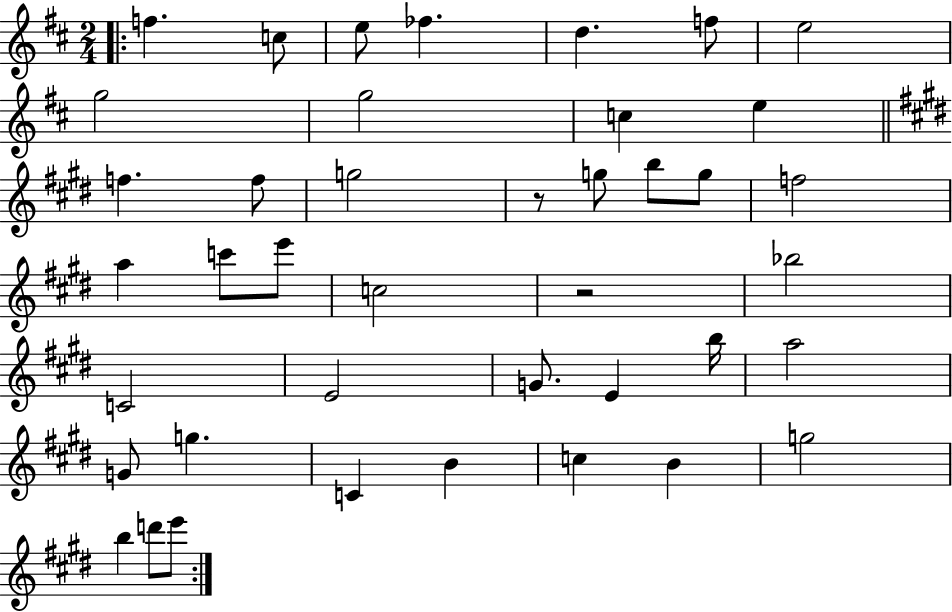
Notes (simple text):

F5/q. C5/e E5/e Fb5/q. D5/q. F5/e E5/h G5/h G5/h C5/q E5/q F5/q. F5/e G5/h R/e G5/e B5/e G5/e F5/h A5/q C6/e E6/e C5/h R/h Bb5/h C4/h E4/h G4/e. E4/q B5/s A5/h G4/e G5/q. C4/q B4/q C5/q B4/q G5/h B5/q D6/e E6/e